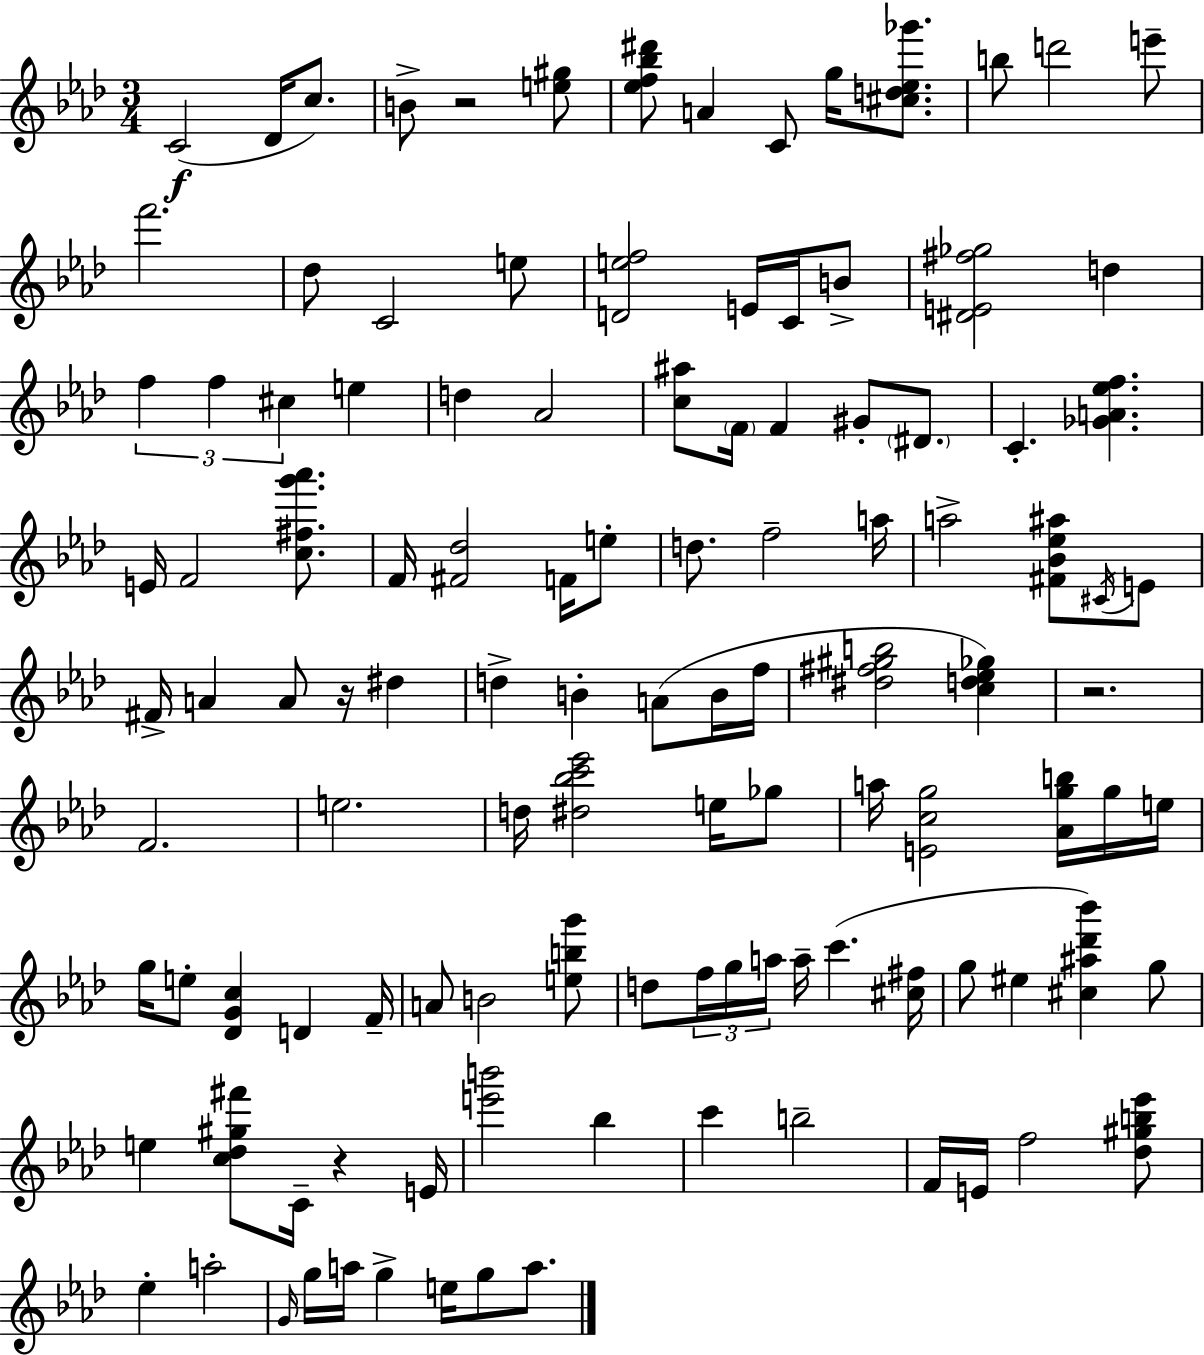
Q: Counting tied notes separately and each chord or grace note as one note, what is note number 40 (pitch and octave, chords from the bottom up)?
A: F4